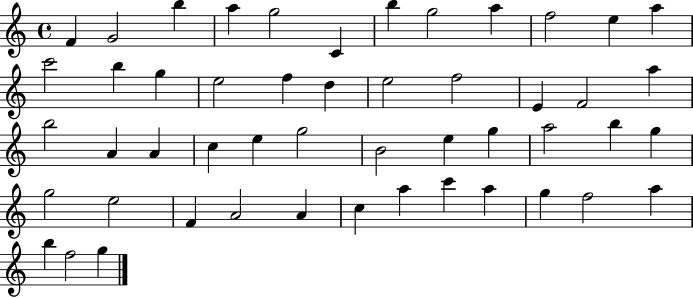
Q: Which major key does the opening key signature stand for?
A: C major